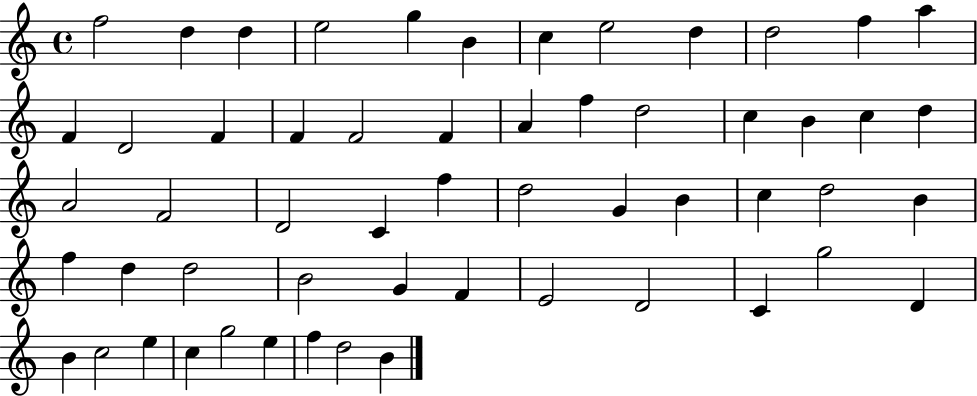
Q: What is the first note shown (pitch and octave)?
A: F5